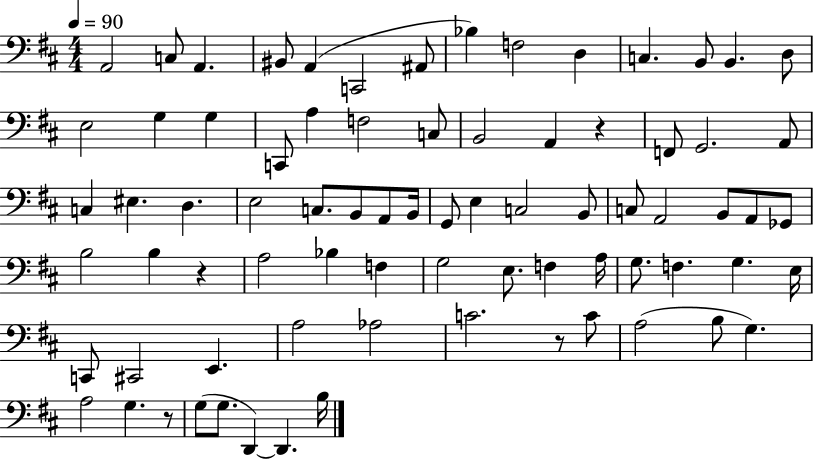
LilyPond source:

{
  \clef bass
  \numericTimeSignature
  \time 4/4
  \key d \major
  \tempo 4 = 90
  a,2 c8 a,4. | bis,8 a,4( c,2 ais,8 | bes4) f2 d4 | c4. b,8 b,4. d8 | \break e2 g4 g4 | c,8 a4 f2 c8 | b,2 a,4 r4 | f,8 g,2. a,8 | \break c4 eis4. d4. | e2 c8. b,8 a,8 b,16 | g,8 e4 c2 b,8 | c8 a,2 b,8 a,8 ges,8 | \break b2 b4 r4 | a2 bes4 f4 | g2 e8. f4 a16 | g8. f4. g4. e16 | \break c,8 cis,2 e,4. | a2 aes2 | c'2. r8 c'8 | a2( b8 g4.) | \break a2 g4. r8 | g8( g8. d,4~) d,4. b16 | \bar "|."
}